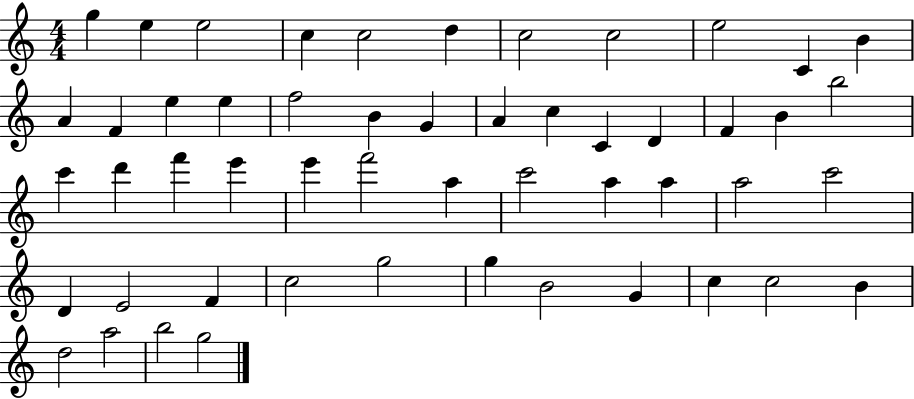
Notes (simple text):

G5/q E5/q E5/h C5/q C5/h D5/q C5/h C5/h E5/h C4/q B4/q A4/q F4/q E5/q E5/q F5/h B4/q G4/q A4/q C5/q C4/q D4/q F4/q B4/q B5/h C6/q D6/q F6/q E6/q E6/q F6/h A5/q C6/h A5/q A5/q A5/h C6/h D4/q E4/h F4/q C5/h G5/h G5/q B4/h G4/q C5/q C5/h B4/q D5/h A5/h B5/h G5/h